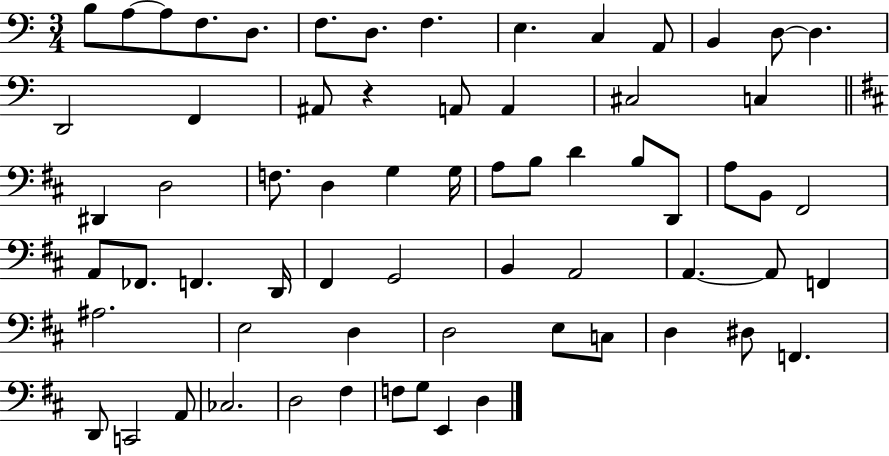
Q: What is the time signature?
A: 3/4